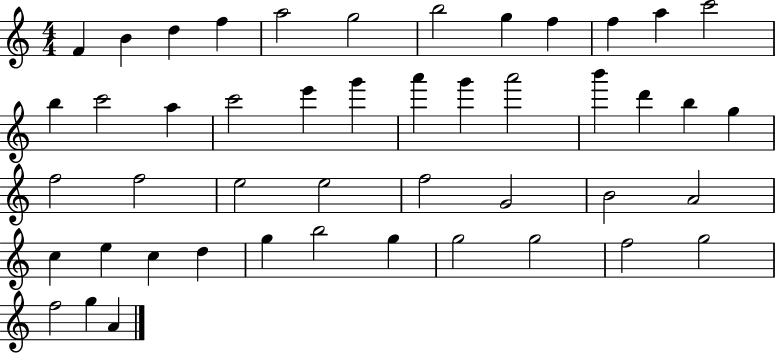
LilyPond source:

{
  \clef treble
  \numericTimeSignature
  \time 4/4
  \key c \major
  f'4 b'4 d''4 f''4 | a''2 g''2 | b''2 g''4 f''4 | f''4 a''4 c'''2 | \break b''4 c'''2 a''4 | c'''2 e'''4 g'''4 | a'''4 g'''4 a'''2 | b'''4 d'''4 b''4 g''4 | \break f''2 f''2 | e''2 e''2 | f''2 g'2 | b'2 a'2 | \break c''4 e''4 c''4 d''4 | g''4 b''2 g''4 | g''2 g''2 | f''2 g''2 | \break f''2 g''4 a'4 | \bar "|."
}